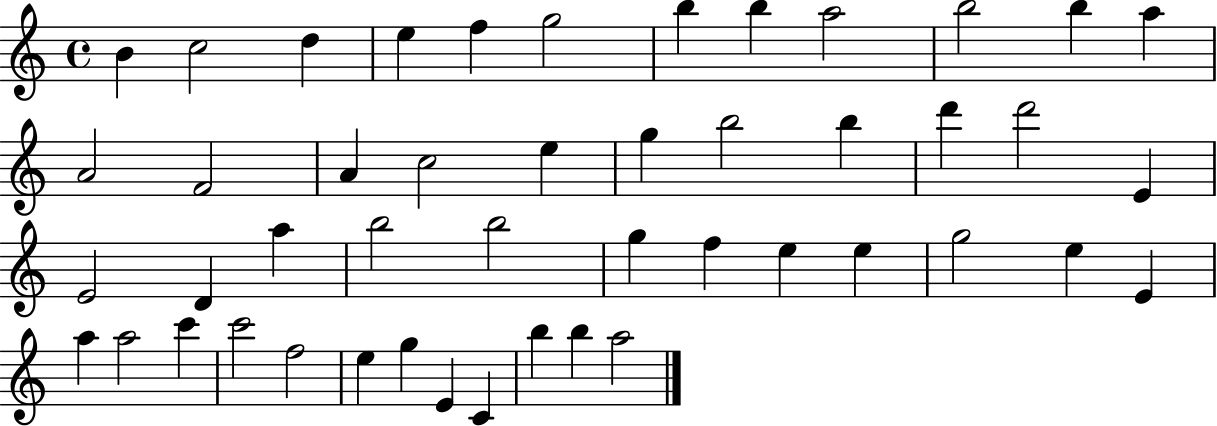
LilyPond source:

{
  \clef treble
  \time 4/4
  \defaultTimeSignature
  \key c \major
  b'4 c''2 d''4 | e''4 f''4 g''2 | b''4 b''4 a''2 | b''2 b''4 a''4 | \break a'2 f'2 | a'4 c''2 e''4 | g''4 b''2 b''4 | d'''4 d'''2 e'4 | \break e'2 d'4 a''4 | b''2 b''2 | g''4 f''4 e''4 e''4 | g''2 e''4 e'4 | \break a''4 a''2 c'''4 | c'''2 f''2 | e''4 g''4 e'4 c'4 | b''4 b''4 a''2 | \break \bar "|."
}